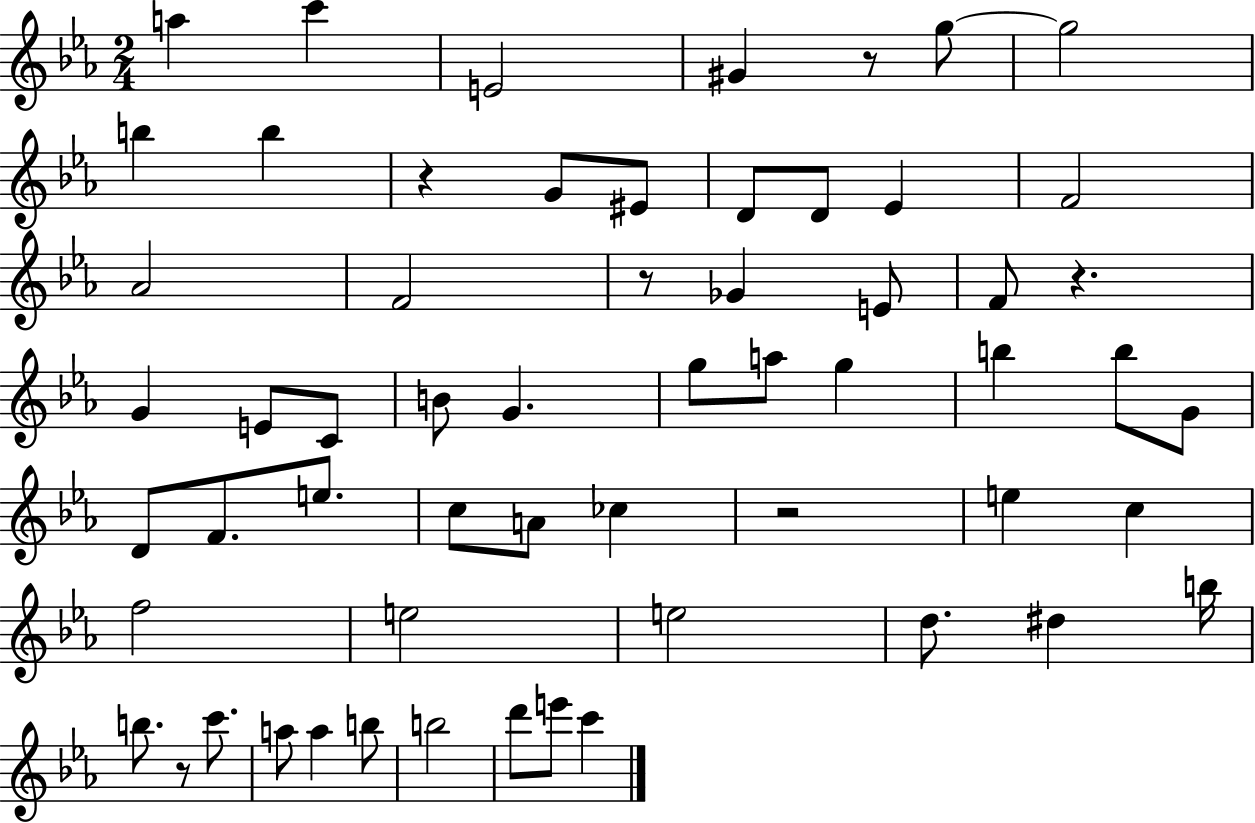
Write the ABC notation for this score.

X:1
T:
M:2/4
L:1/8
K:Eb
=a2 c'2 | =E4 | ^G2 z =g- | g4 |
=b2 =b2 | z2 G ^E | D D E2 | F4 |
A4 | F4 | z _G2 =E | F z3 |
G2 =E C | =B G3 | g =a g2 | =b2 =b G |
D F3/2 =e3/2 | c =A _c2 | z4 | =e2 c2 |
f4 | =e4 | =e4 | d3/2 ^d2 =b/2 |
=b3/2 z c'3/2 | =a =a2 =b | =b4 | d' =e' c'2 |]